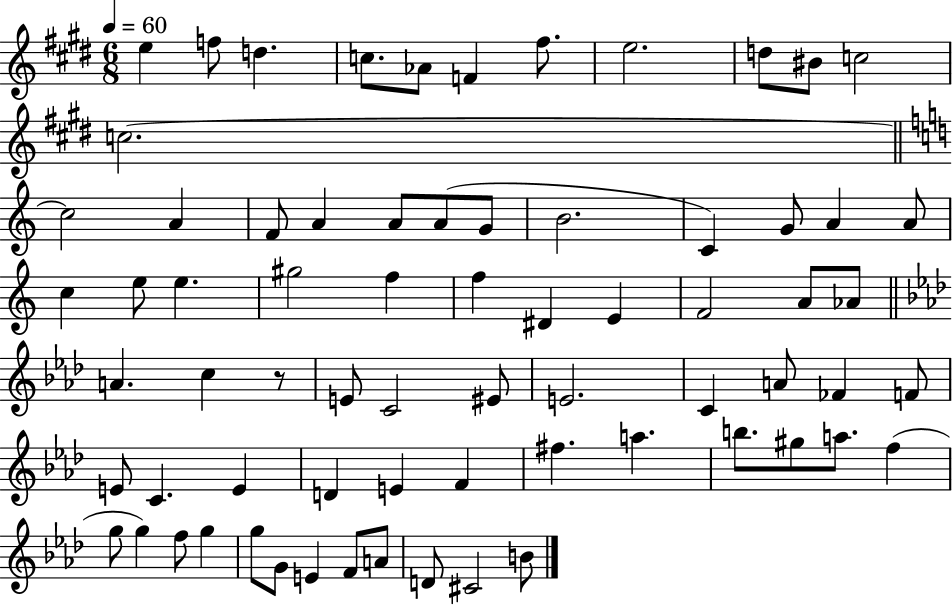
{
  \clef treble
  \numericTimeSignature
  \time 6/8
  \key e \major
  \tempo 4 = 60
  e''4 f''8 d''4. | c''8. aes'8 f'4 fis''8. | e''2. | d''8 bis'8 c''2 | \break c''2.~ | \bar "||" \break \key c \major c''2 a'4 | f'8 a'4 a'8 a'8( g'8 | b'2. | c'4) g'8 a'4 a'8 | \break c''4 e''8 e''4. | gis''2 f''4 | f''4 dis'4 e'4 | f'2 a'8 aes'8 | \break \bar "||" \break \key f \minor a'4. c''4 r8 | e'8 c'2 eis'8 | e'2. | c'4 a'8 fes'4 f'8 | \break e'8 c'4. e'4 | d'4 e'4 f'4 | fis''4. a''4. | b''8. gis''8 a''8. f''4( | \break g''8 g''4) f''8 g''4 | g''8 g'8 e'4 f'8 a'8 | d'8 cis'2 b'8 | \bar "|."
}